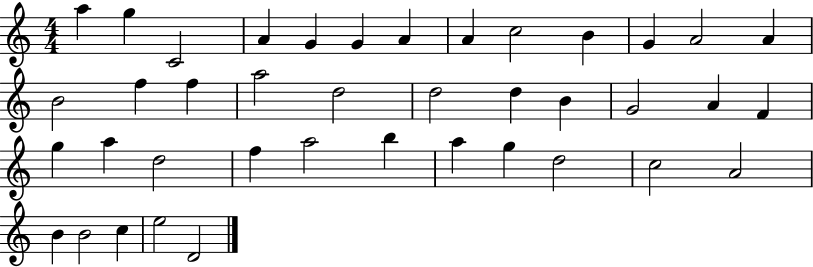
{
  \clef treble
  \numericTimeSignature
  \time 4/4
  \key c \major
  a''4 g''4 c'2 | a'4 g'4 g'4 a'4 | a'4 c''2 b'4 | g'4 a'2 a'4 | \break b'2 f''4 f''4 | a''2 d''2 | d''2 d''4 b'4 | g'2 a'4 f'4 | \break g''4 a''4 d''2 | f''4 a''2 b''4 | a''4 g''4 d''2 | c''2 a'2 | \break b'4 b'2 c''4 | e''2 d'2 | \bar "|."
}